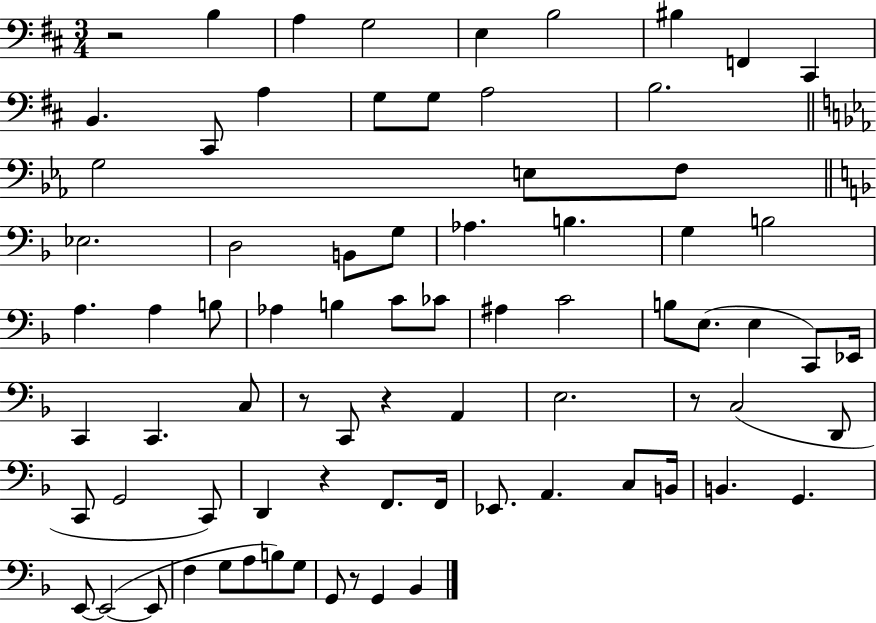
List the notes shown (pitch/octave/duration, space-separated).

R/h B3/q A3/q G3/h E3/q B3/h B#3/q F2/q C#2/q B2/q. C#2/e A3/q G3/e G3/e A3/h B3/h. G3/h E3/e F3/e Eb3/h. D3/h B2/e G3/e Ab3/q. B3/q. G3/q B3/h A3/q. A3/q B3/e Ab3/q B3/q C4/e Cb4/e A#3/q C4/h B3/e E3/e. E3/q C2/e Eb2/s C2/q C2/q. C3/e R/e C2/e R/q A2/q E3/h. R/e C3/h D2/e C2/e G2/h C2/e D2/q R/q F2/e. F2/s Eb2/e. A2/q. C3/e B2/s B2/q. G2/q. E2/e E2/h E2/e F3/q G3/e A3/e B3/e G3/e G2/e R/e G2/q Bb2/q